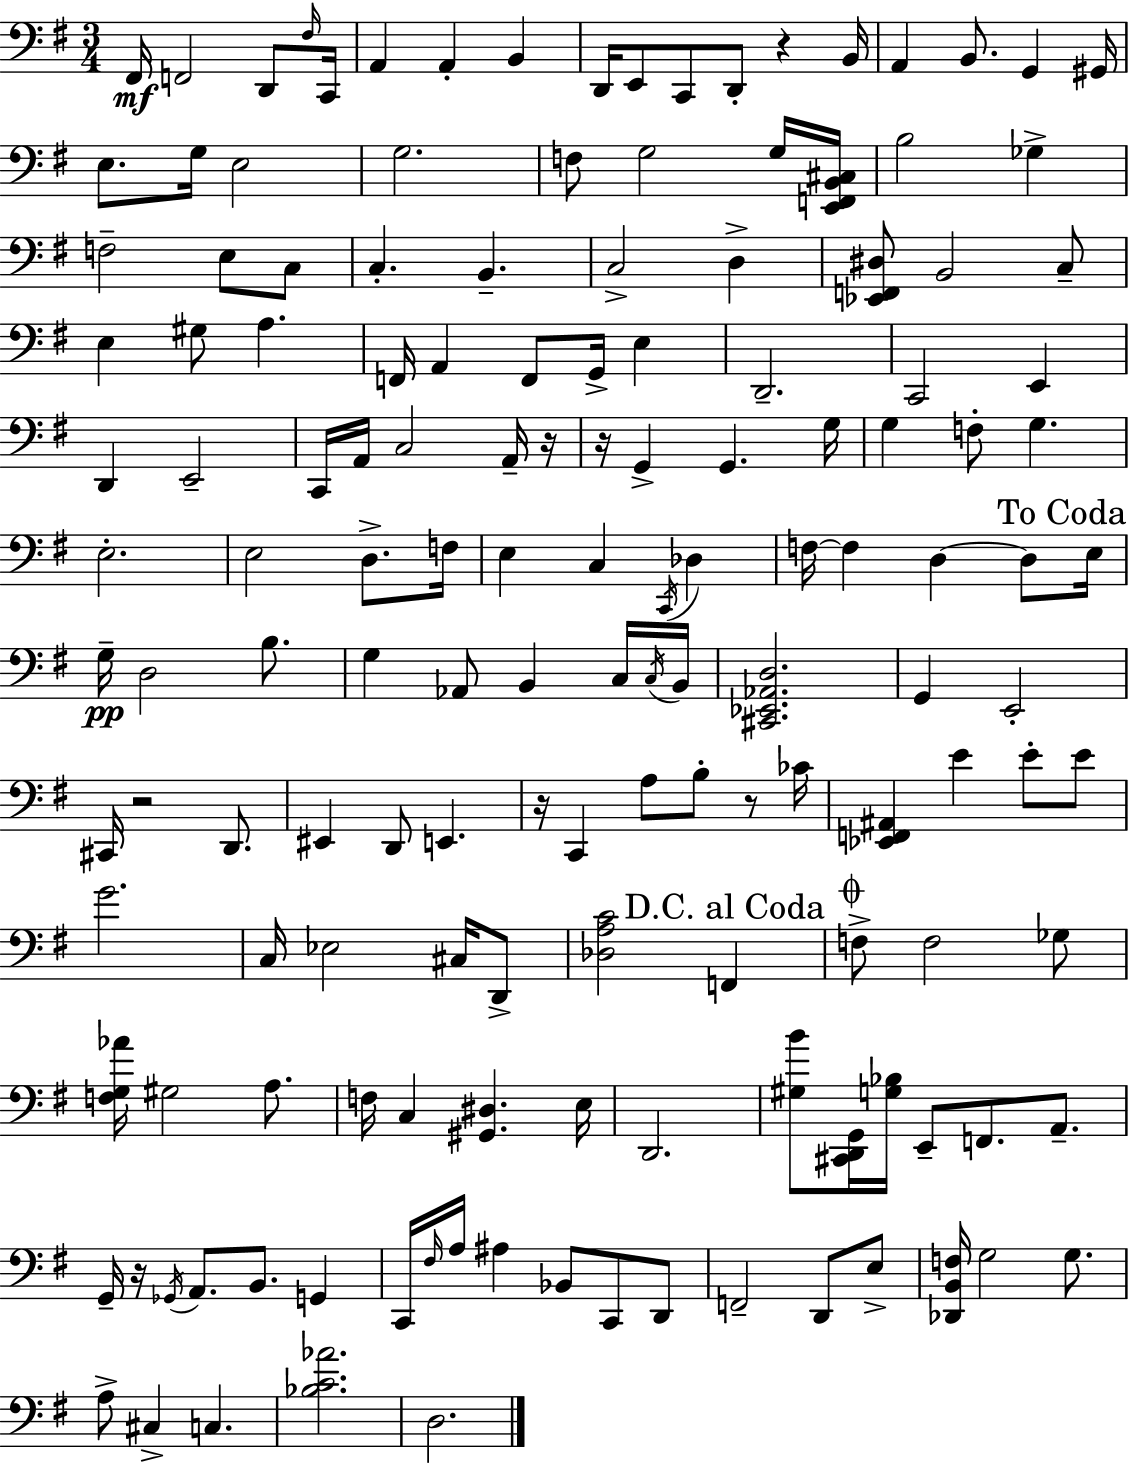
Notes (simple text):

F#2/s F2/h D2/e {F#3/s} C2/s A2/q A2/q B2/q D2/s E2/e C2/e D2/e R/q B2/s A2/q B2/e. G2/q G#2/s E3/e. G3/s E3/h G3/h. F3/e G3/h G3/s [E2,F2,B2,C#3]/s B3/h Gb3/q F3/h E3/e C3/e C3/q. B2/q. C3/h D3/q [Eb2,F2,D#3]/e B2/h C3/e E3/q G#3/e A3/q. F2/s A2/q F2/e G2/s E3/q D2/h. C2/h E2/q D2/q E2/h C2/s A2/s C3/h A2/s R/s R/s G2/q G2/q. G3/s G3/q F3/e G3/q. E3/h. E3/h D3/e. F3/s E3/q C3/q {C2/s} Db3/q F3/s F3/q D3/q D3/e E3/s G3/s D3/h B3/e. G3/q Ab2/e B2/q C3/s {C3/s} B2/s [C#2,Eb2,Ab2,D3]/h. G2/q E2/h C#2/s R/h D2/e. E#2/q D2/e E2/q. R/s C2/q A3/e B3/e R/e Cb4/s [Eb2,F2,A#2]/q E4/q E4/e E4/e G4/h. C3/s Eb3/h C#3/s D2/e [Db3,A3,C4]/h F2/q F3/e F3/h Gb3/e [F3,G3,Ab4]/s G#3/h A3/e. F3/s C3/q [G#2,D#3]/q. E3/s D2/h. [G#3,B4]/e [C#2,D2,G2]/s [G3,Bb3]/s E2/e F2/e. A2/e. G2/s R/s {Gb2/s} A2/e. B2/e. G2/q C2/s {F#3/s} A3/s A#3/q Bb2/e C2/e D2/e F2/h D2/e E3/e [Db2,B2,F3]/s G3/h G3/e. A3/e C#3/q C3/q. [Bb3,C4,Ab4]/h. D3/h.